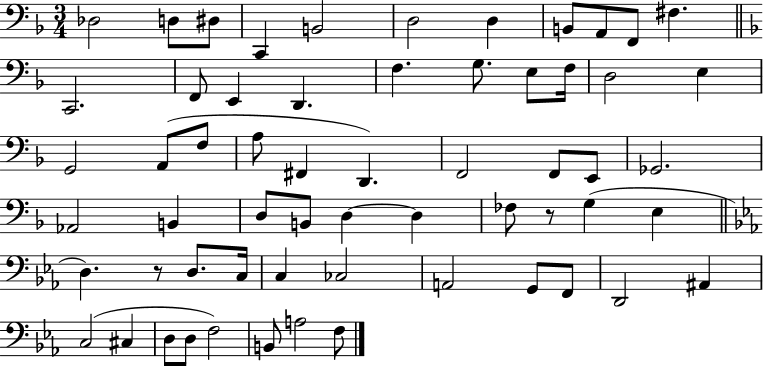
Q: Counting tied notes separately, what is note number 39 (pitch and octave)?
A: G3